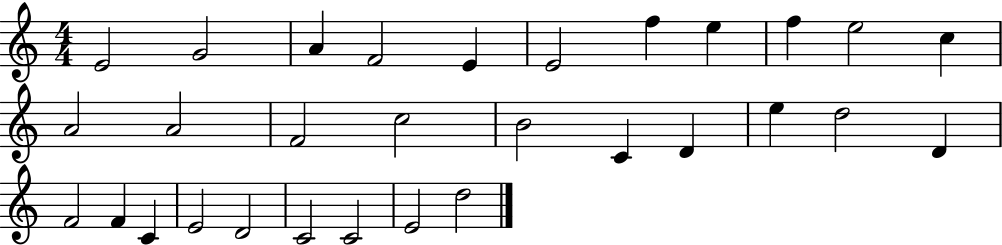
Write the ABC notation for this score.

X:1
T:
M:4/4
L:1/8
K:C
E4 G4 | A2 F4 E2 | E4 f2 e2 | f2 e4 c2 |
A4 A4 | F4 c4 | B4 C2 D2 | e2 d4 D2 |
F4 F2 C2 | E4 D4 | C4 C4 | E4 d4 |]